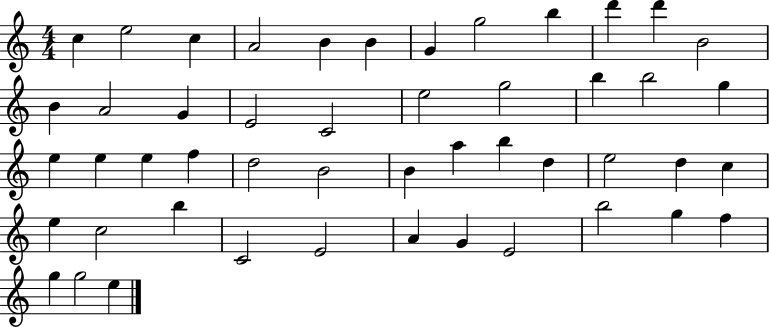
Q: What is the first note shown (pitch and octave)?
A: C5